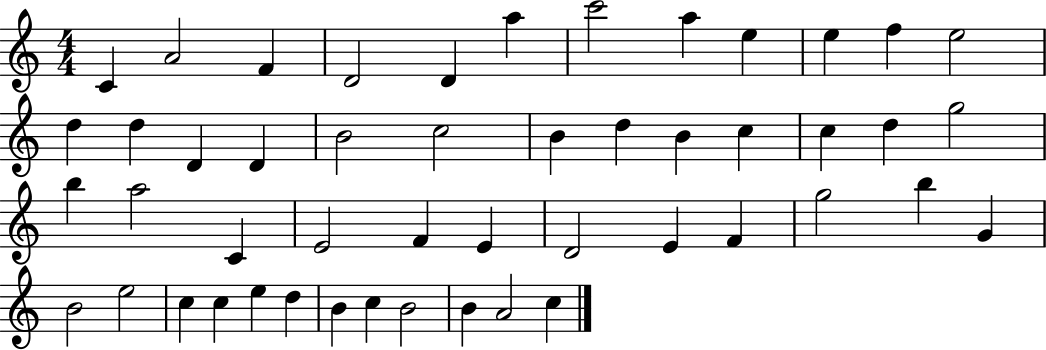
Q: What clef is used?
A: treble